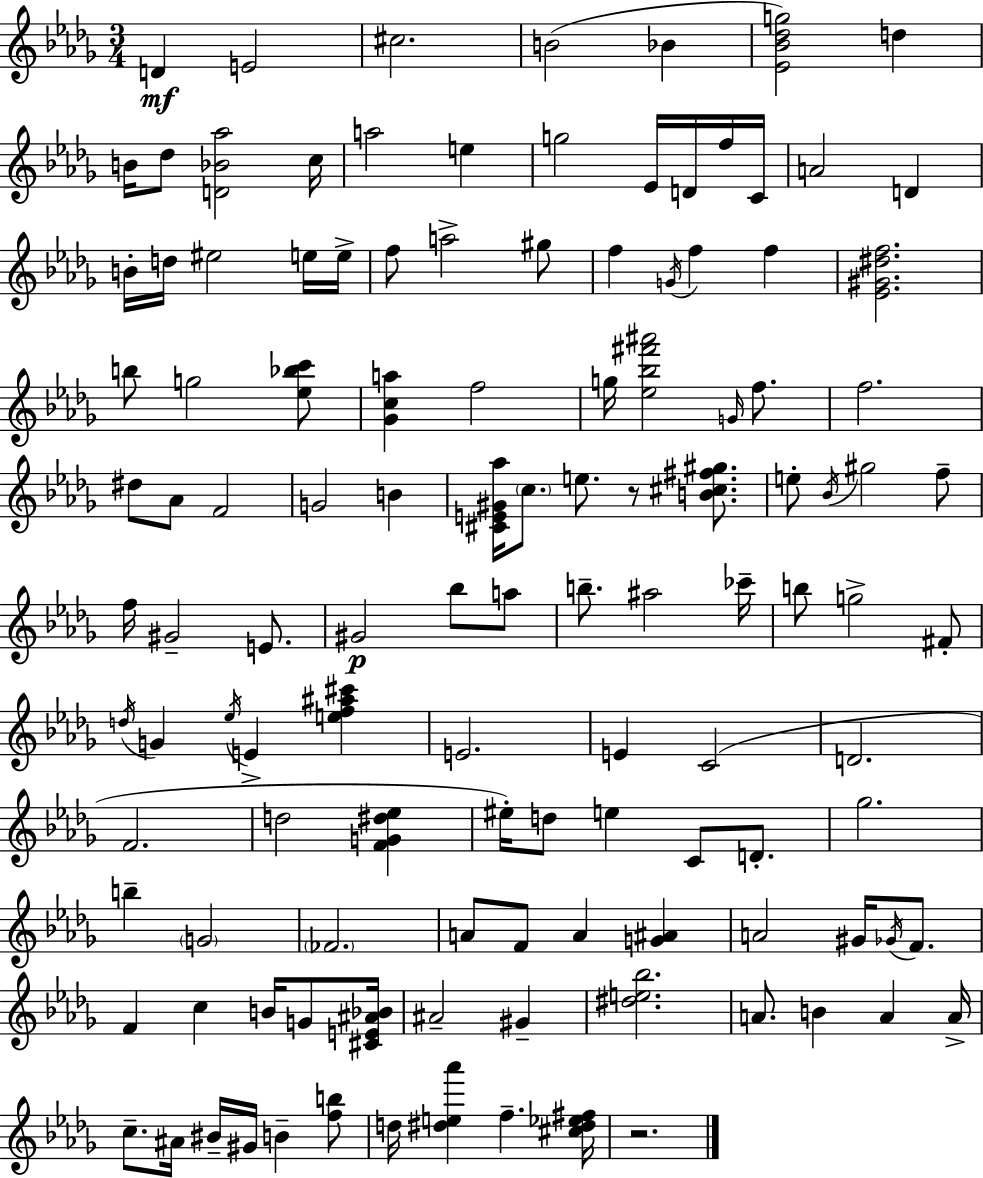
X:1
T:
M:3/4
L:1/8
K:Bbm
!mf!=D2 =E4 | ^c6 | (=B4 _B2 | [EBd=g]4) =d2 |
=B/2 d [=D_Ba]4 c/2 | =a4 =e2 | =g4 E/2 =D/2 f/2 C/2 | =A4 =D2 |
.=B/2 =d/2 ^e4 =e/2 !accent!=e/2 | f !accent!=a4 ^g | f2 {/=G/2} f2 f2 | [E^G^df]6 |
=b =g4 [e_bc'] | [Gc=a]2 f4 | =g/2 [eb^f'^a']4 {=G/2} =f3/2 | f6 |
^d A F4 | =G4 =B2 | [^C=E^Ga]/2 =c3/2 =e3/2 z [=B^c^f^g]3/2 | .=e {/B/2} ^g4 !tenuto!f |
f/2 !tenuto!^G4 =E3/2 | !p!^G4 b =a | !tenuto!=b3/2 ^a4 !tenuto!_c'/2 | =b !accent!=g4 .^F |
{/=d/2} =G2 {/e/2} !accent!=E2 [=ef^a^c']2 | =E6 | =E2 (C4 | =D6 |
F6 | =d4 [F=G^de]2 | .^e/2) =d =e2 C .=D3/2 | g6 |
!tenuto!=b2 =G4 | _F6 | =A F =A2 [=G^A]2 | =A4 ^G/2 {/_G/2} F3/2 |
F2 c2 =B/2 =G [^C=E^A_B]/2 | !tenuto!^A4 !tenuto!^G2 | [^d=eb]6 | =A3/2 =B2 =A2 !accent!=A/2 |
!tenuto!c3/2 ^A/2 !tenuto!^B/2 ^G/2 !tenuto!=B2 [f=b] | =d/2 [^d=ea']2 !tenuto!f3 [^c^d_e^f]/2 | z6 |]